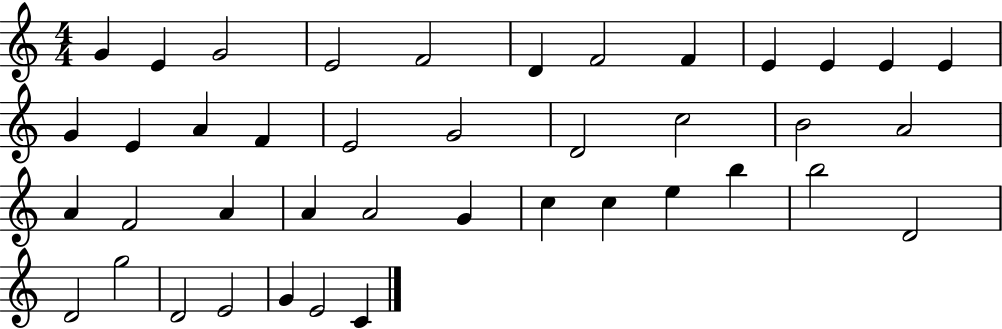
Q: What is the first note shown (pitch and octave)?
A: G4